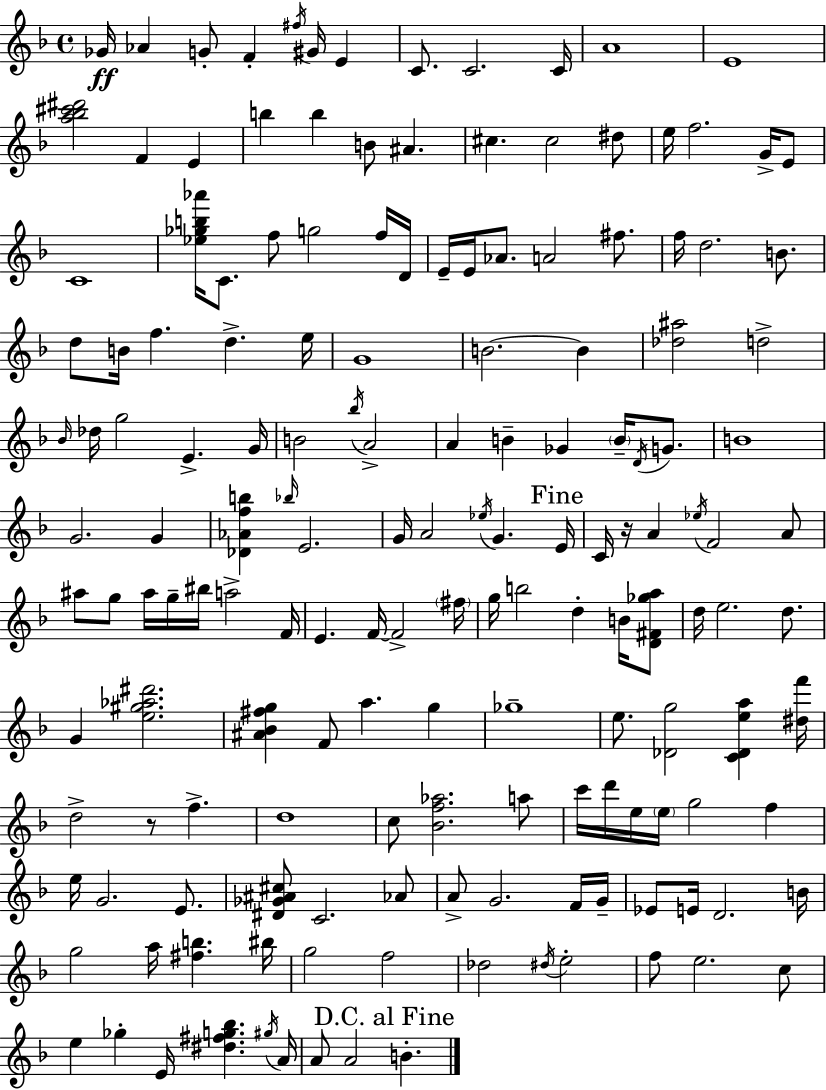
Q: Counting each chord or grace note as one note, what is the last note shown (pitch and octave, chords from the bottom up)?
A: B4